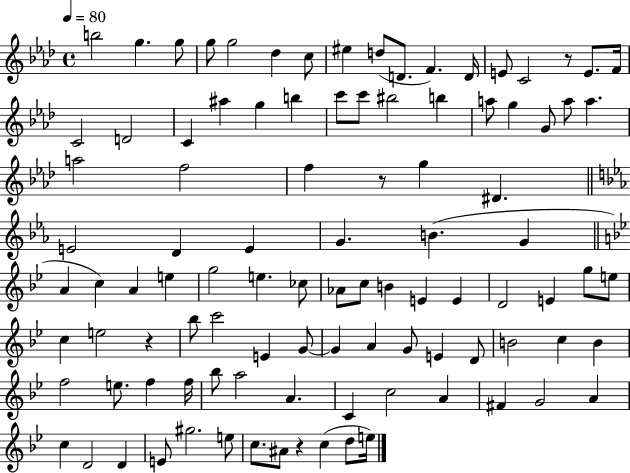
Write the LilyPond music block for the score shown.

{
  \clef treble
  \time 4/4
  \defaultTimeSignature
  \key aes \major
  \tempo 4 = 80
  b''2 g''4. g''8 | g''8 g''2 des''4 c''8 | eis''4 d''8( d'8. f'4.) d'16 | e'8 c'2 r8 e'8. f'16 | \break c'2 d'2 | c'4 ais''4 g''4 b''4 | c'''8 c'''8 bis''2 b''4 | a''8 g''4 g'8 a''8 a''4. | \break a''2 f''2 | f''4 r8 g''4 dis'4. | \bar "||" \break \key ees \major e'2 d'4 e'4 | g'4. b'4.( g'4 | \bar "||" \break \key g \minor a'4 c''4) a'4 e''4 | g''2 e''4. ces''8 | aes'8 c''8 b'4 e'4 e'4 | d'2 e'4 g''8 e''8 | \break c''4 e''2 r4 | bes''8 c'''2 e'4 g'8~ | g'4 a'4 g'8 e'4 d'8 | b'2 c''4 b'4 | \break f''2 e''8. f''4 f''16 | bes''8 a''2 a'4. | c'4 c''2 a'4 | fis'4 g'2 a'4 | \break c''4 d'2 d'4 | e'8 gis''2. e''8 | c''8. ais'8 r4 c''4( d''8 e''16) | \bar "|."
}